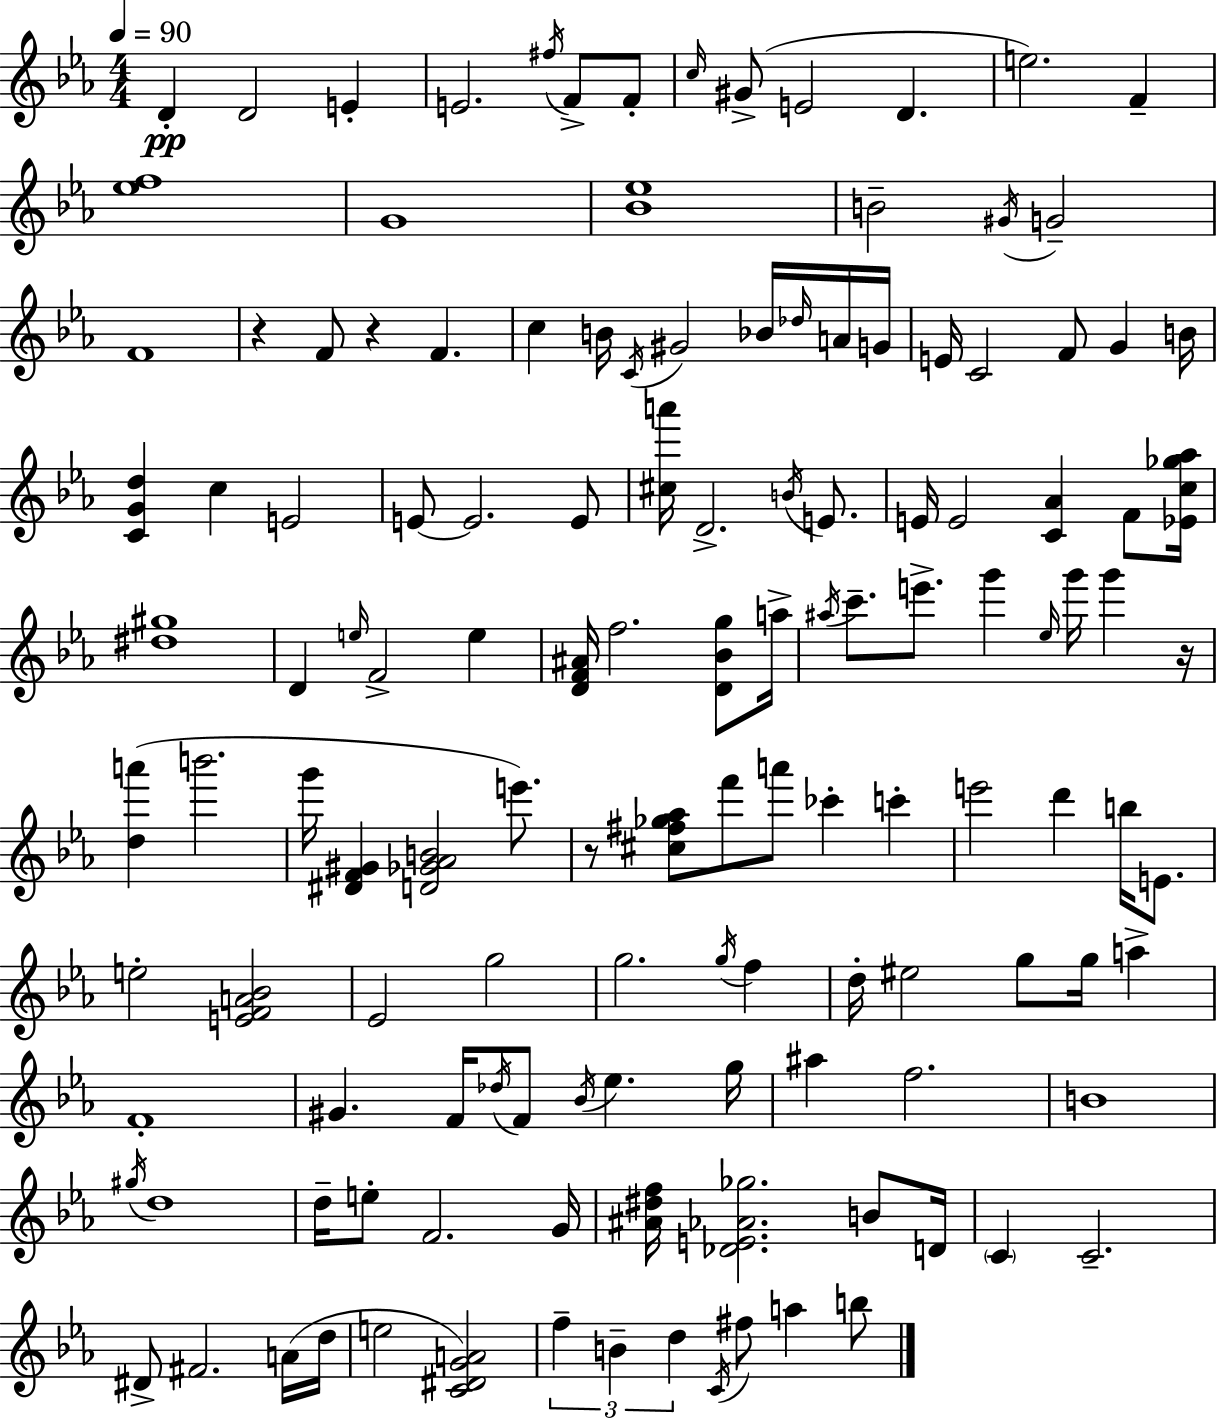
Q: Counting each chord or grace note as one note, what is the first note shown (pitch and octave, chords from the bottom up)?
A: D4